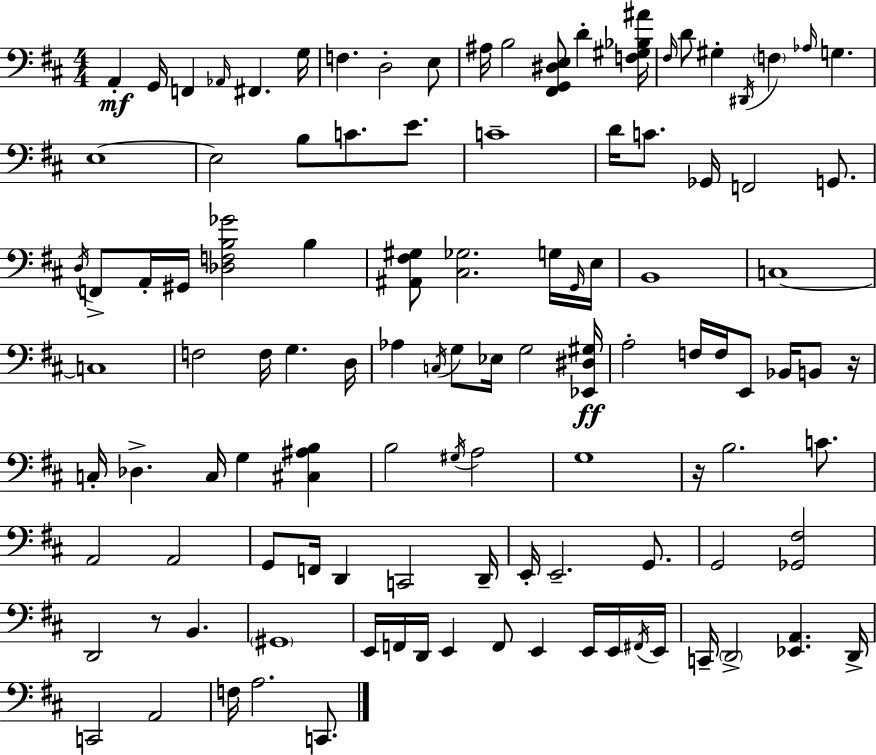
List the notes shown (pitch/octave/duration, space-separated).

A2/q G2/s F2/q {Ab2/s} F#2/q. G3/s F3/q. D3/h E3/e A#3/s B3/h [F#2,G2,D#3,E3]/e D4/q [F3,G#3,Bb3,A#4]/s {F#3/s} D4/e G#3/q {D#2/s} F3/q {Ab3/s} G3/q. E3/w E3/h B3/e C4/e. E4/e. C4/w D4/s C4/e. Gb2/s F2/h G2/e. {D3/s} F2/e A2/s G#2/s [Db3,F3,B3,Gb4]/h B3/q [A#2,F#3,G#3]/e [C#3,Gb3]/h. G3/s {G2/s} E3/s B2/w C3/w C3/w F3/h F3/s G3/q. D3/s Ab3/q {C3/s} G3/e Eb3/s G3/h [Eb2,D#3,G#3]/s A3/h F3/s F3/s E2/e Bb2/s B2/e R/s C3/s Db3/q. C3/s G3/q [C#3,A#3,B3]/q B3/h {G#3/s} A3/h G3/w R/s B3/h. C4/e. A2/h A2/h G2/e F2/s D2/q C2/h D2/s E2/s E2/h. G2/e. G2/h [Gb2,F#3]/h D2/h R/e B2/q. G#2/w E2/s F2/s D2/s E2/q F2/e E2/q E2/s E2/s {F#2/s} E2/s C2/s D2/h [Eb2,A2]/q. D2/s C2/h A2/h F3/s A3/h. C2/e.